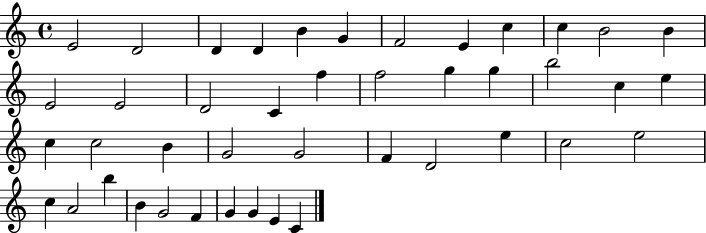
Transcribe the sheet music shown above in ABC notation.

X:1
T:
M:C
L:1/8
K:C
E4 D4 | D2 D2 B2 G2 | F4 E2 c2 | c2 B4 B2 |
E4 E4 | D4 C2 f2 | f4 g2 g2 | b4 c2 e2 |
c2 c4 B2 | G4 G4 | F2 D4 e2 | c4 e4 |
c2 A4 b2 | B2 G4 F2 | G2 G2 E2 C2 |]